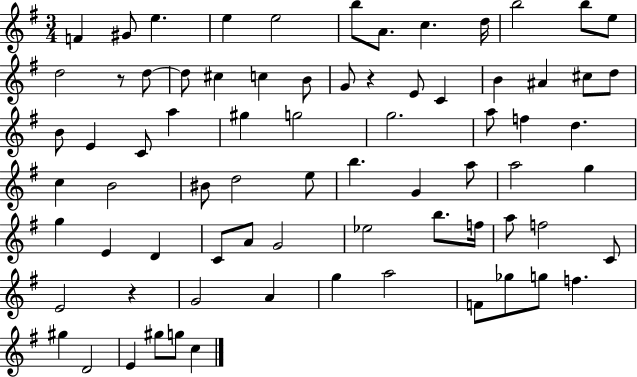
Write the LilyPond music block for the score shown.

{
  \clef treble
  \numericTimeSignature
  \time 3/4
  \key g \major
  f'4 gis'8 e''4. | e''4 e''2 | b''8 a'8. c''4. d''16 | b''2 b''8 e''8 | \break d''2 r8 d''8~ | d''8 cis''4 c''4 b'8 | g'8 r4 e'8 c'4 | b'4 ais'4 cis''8 d''8 | \break b'8 e'4 c'8 a''4 | gis''4 g''2 | g''2. | a''8 f''4 d''4. | \break c''4 b'2 | bis'8 d''2 e''8 | b''4. g'4 a''8 | a''2 g''4 | \break g''4 e'4 d'4 | c'8 a'8 g'2 | ees''2 b''8. f''16 | a''8 f''2 c'8 | \break e'2 r4 | g'2 a'4 | g''4 a''2 | f'8 ges''8 g''8 f''4. | \break gis''4 d'2 | e'4 gis''8 g''8 c''4 | \bar "|."
}